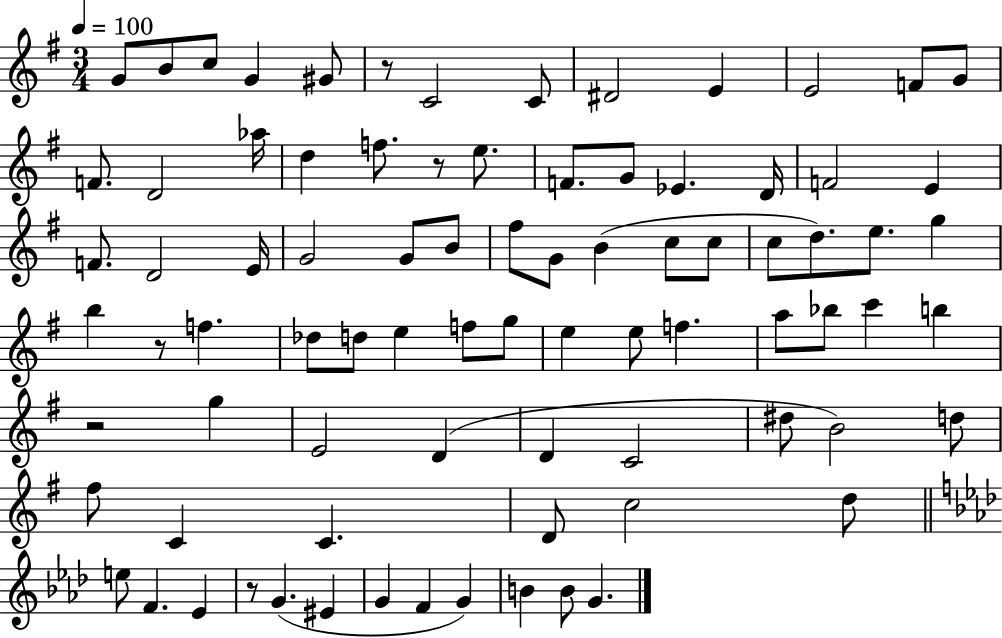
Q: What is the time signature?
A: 3/4